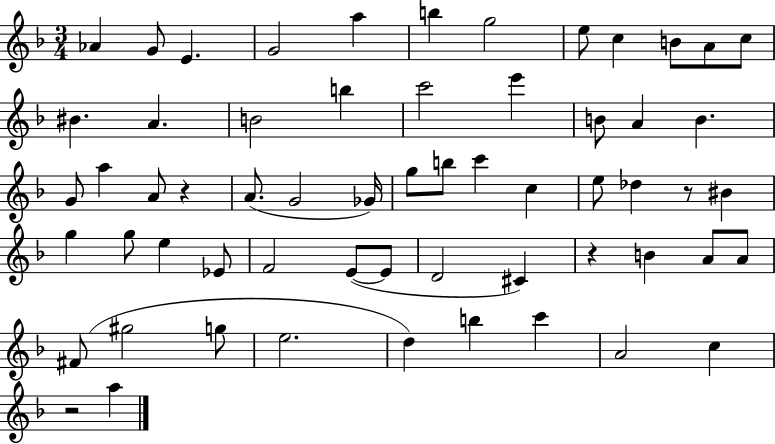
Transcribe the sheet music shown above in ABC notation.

X:1
T:
M:3/4
L:1/8
K:F
_A2 G E3 | G4 a2 | =b2 g4 | e c2 =B A c |
^B3 A3 | =B4 =b2 | c'4 e'2 | =B A2 =B3 |
G a2 A z2 | (A3/2 G4 _G/2) | g =b c'2 c2 | e _d2 z ^B2 |
g2 g e2 _E | F4 (E- E | D4 ^C2) | z2 =B2 A A |
(^F ^g4 =g | e6 | d2) =b2 c'2 | A4 c2 |
z4 a2 |]